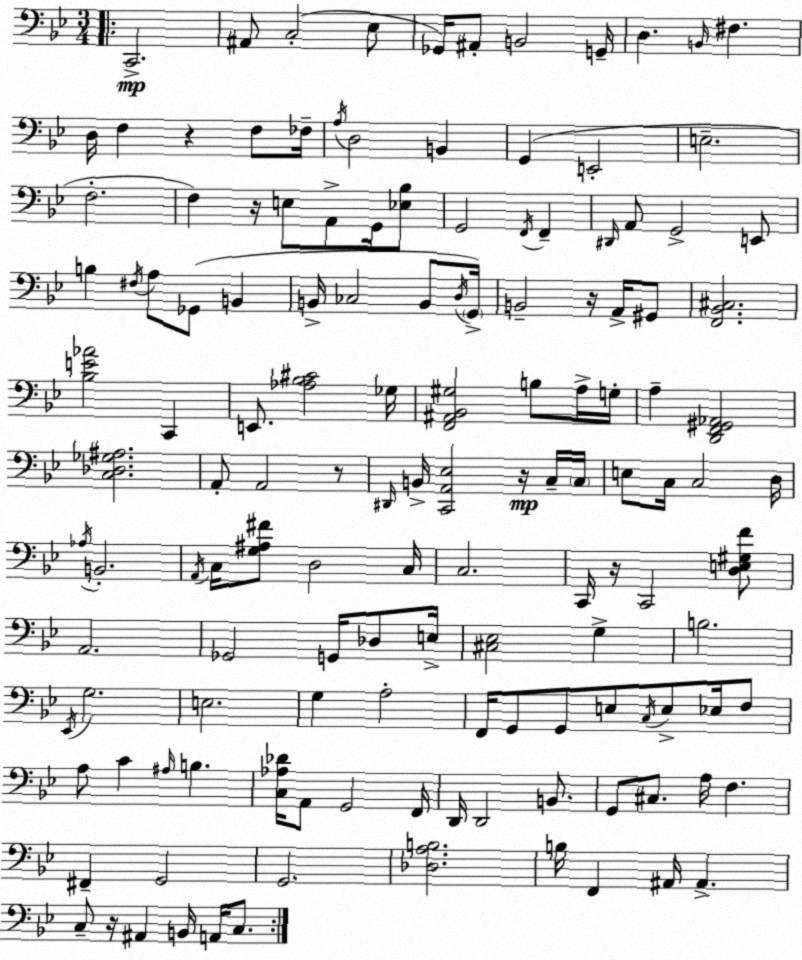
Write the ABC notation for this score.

X:1
T:
M:3/4
L:1/8
K:Bb clef=bass
|: !mp!!accent!C,,6 | ^A,, (.C,4 E, | _G,,/2) .^A,, =B,,4 !tenuto!=G,,/2 | D,3 {=B,,/2} ^F,3 |
D,/2 F,2 z2 F, !tenuto!_F,/2 | {/A,/2} D,4 =B,,2 | (G,,2 .=E,,4 | !tenuto!=E,6 |
.F,6 | F,2) z/2 =E, !accent!A,, G,,/2 [_E,B,] | G,,4 {/F,,/2} !tenuto!F,,2 | {^D,,/2} A,, !accent!G,,4 =E,, |
=B,2 {/^F,/2} A, (_G,, =B,,2 | !accent!=B,,/2 _C,4 =B,, {/D,/2} !accent!G,,/2) | !tenuto!=B,,4 z/2 !accent!A,,/2 ^G,, | [F,,B,,^C,]6 |
[B,=E_A]4 C,,2 | =E,,3/2 [_A,B,^C]4 _G,/2 | [F,,^A,,B,,^G,]4 =B, !accent!=A,/2 .=G,/2 | !tenuto!A,2 [D,,F,,^G,,_A,,]4 |
[C,_D,_G,^A,]6 | .A,, A,,4 z | {^D,,/2} !accent!=B,,/2 [C,,A,,E,]4 !mp!z/2 !tenuto!C,/2 C,/2 | =E, C,/2 C,4 D,/2 |
{/_A,/2} .=B,,6 | {/A,,/2} C,/2 [G,^A,^F] D,4 C,/2 | C,6 | C,,/2 z/2 C,,4 [D,=E,^G,F] |
A,,6 | _G,,4 =G,,/2 _D, !accent!=E,/2 | [^C,E,]4 !accent!G,2 | =B,6 |
{/E,,/2} G,6 | =E,6 | G,2 .A,4 | F,,/2 G,, G,, =E, {/C,/2} !accent!=E, _E,/2 F, |
A, C2 {^A,/2} =B,3 | [C,_A,_D]/2 =A,, G,,4 F,,/2 | D,,/2 D,,4 =B,,3/2 | G,, ^C,3/2 A,/2 F,3 |
!tenuto!^F,,2 G,,4 | G,,6 | [_D,A,=B,]6 | =B,/2 F,,2 ^A,,/2 !accent!^A,,3 |
!tenuto!C, z/2 ^A,,2 =B,,/2 =A,,/2 C,3/2 :|